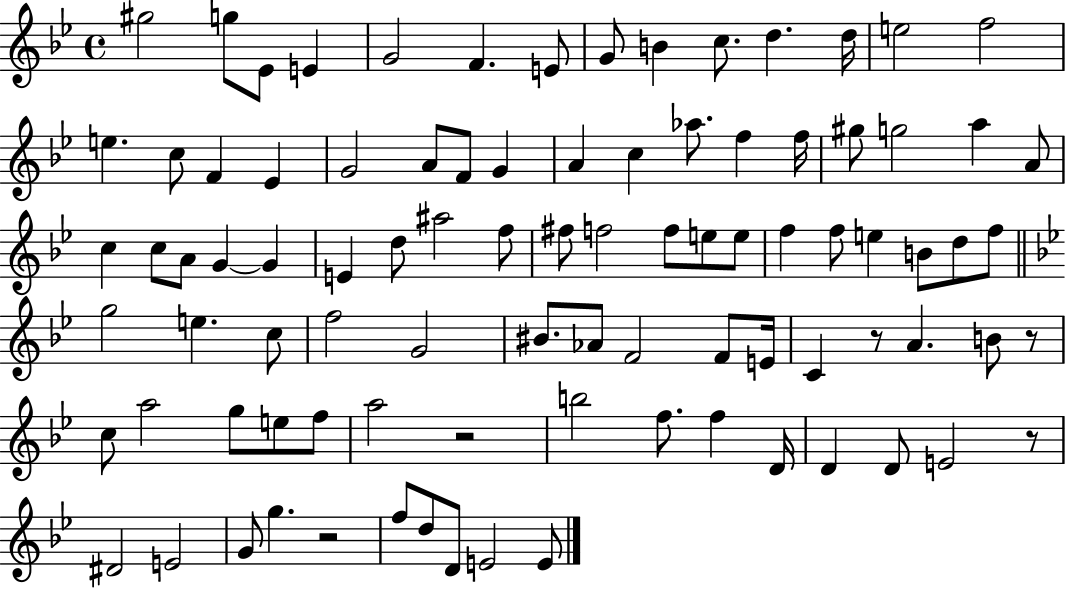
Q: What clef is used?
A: treble